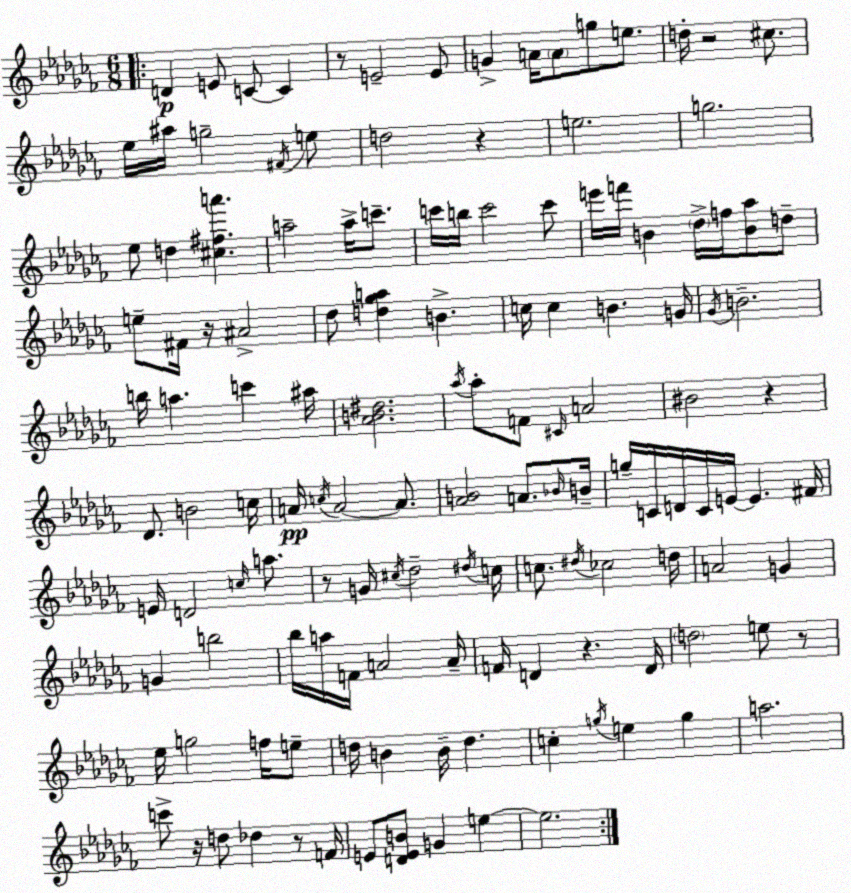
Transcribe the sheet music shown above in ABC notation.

X:1
T:
M:6/8
L:1/8
K:Abm
|: !p!=D2 =E =C- =C2 | z !tenuto!=E4 =E | !accent!=G2 =A/2 =A =g =e3/2 | .=d/2 z4 ^c3/2 |
e/2 ^a/2 !tenuto!=g4 {/^F/2} =e | =d4 z2 | =e6 | =g6 |
e =d2 [^c^f=a']3 | !tenuto!=a4 !accent!=a/2 !tenuto!=c'3/2 | =c'/2 =b/2 =c'4 =c' | =e'/2 =f'/2 =B2 !accent!d/2 =f/2 [=Ba] !tenuto!=d |
!tenuto!=e ^F/2 z/2 !accent!^A4 | d [=dg=a]2 !accent!=B3 | =c/2 =c2 =B3 =G/2 | {/G/2} !tenuto!=B6 |
=b/2 =a3 =c'2 ^a/2 | [A=B^d]6 | {/a/2} .a =F {^C/2} =A4 | ^B4 z2 |
D3/2 =B4 =c/2 | !pp!=A/2 {/=c/2} =A4- =A3/2 | [A=B]4 =A3/2 {_B/2} !tenuto!=B/2 | !tenuto!=g/2 =C/2 =D/2 =C/2 =E/2- =E3 ^F/2 |
=E/2 =D4 {=c/2} =a3/2 | z =G/2 {/^c/2} !tenuto!d4 {/^d/2} =c/2 | =c3/2 {/^d/2} _c4 =d/2 | =A4 =G2 |
=G2 =b4 | b/2 =a/2 =F/2 =A4 !tenuto!=A/2 | =F/2 =D2 z3 =D/2 | =d4 =e z |
e/2 =g4 =f/2 !tenuto!=e | =d/2 =B2 !tenuto!=B/2 =d3 | .=c2 {/=g/2} =e2 =g2 | =a6 |
!accent!=c' z/2 =d _d2 z =F/2 | =E [=D=E=B] =G2 =e2- | =e6 :|